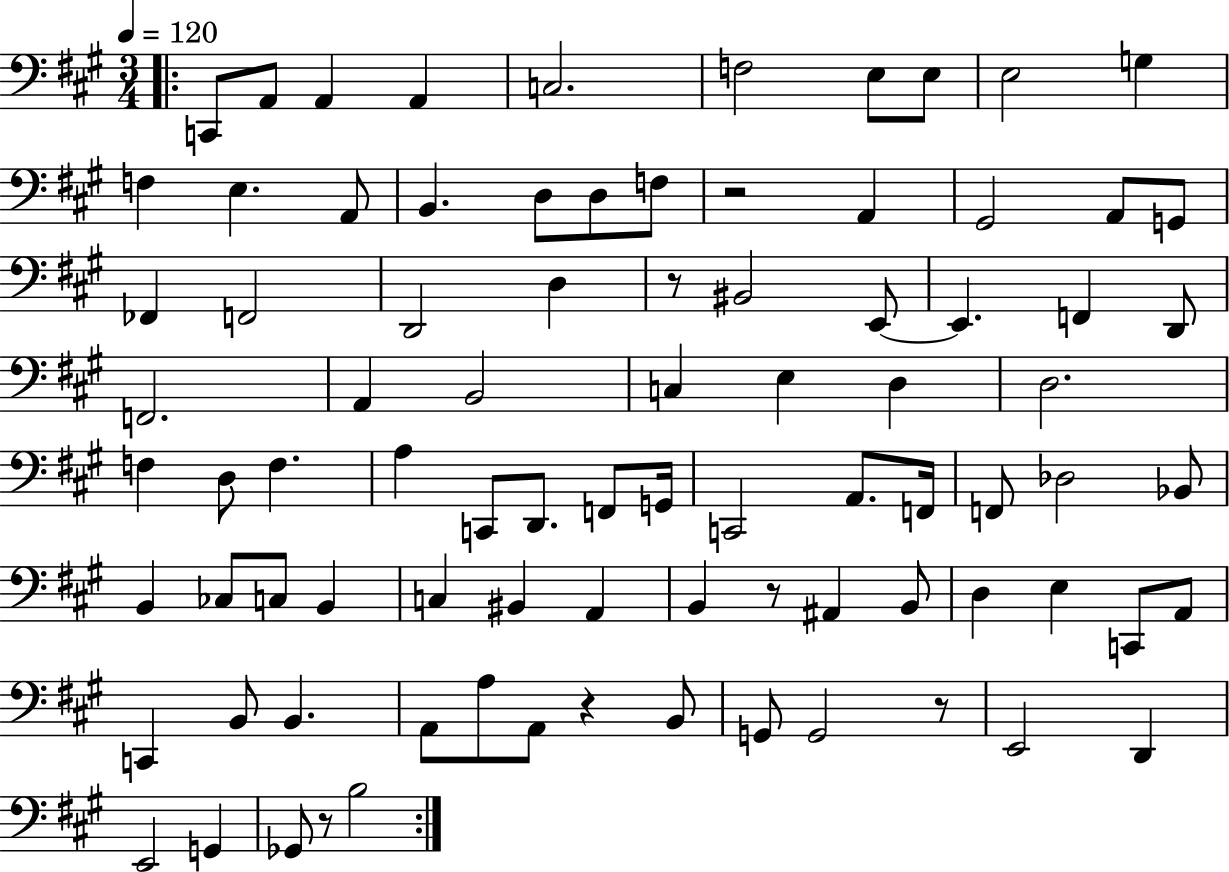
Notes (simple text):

C2/e A2/e A2/q A2/q C3/h. F3/h E3/e E3/e E3/h G3/q F3/q E3/q. A2/e B2/q. D3/e D3/e F3/e R/h A2/q G#2/h A2/e G2/e Fb2/q F2/h D2/h D3/q R/e B#2/h E2/e E2/q. F2/q D2/e F2/h. A2/q B2/h C3/q E3/q D3/q D3/h. F3/q D3/e F3/q. A3/q C2/e D2/e. F2/e G2/s C2/h A2/e. F2/s F2/e Db3/h Bb2/e B2/q Cb3/e C3/e B2/q C3/q B#2/q A2/q B2/q R/e A#2/q B2/e D3/q E3/q C2/e A2/e C2/q B2/e B2/q. A2/e A3/e A2/e R/q B2/e G2/e G2/h R/e E2/h D2/q E2/h G2/q Gb2/e R/e B3/h